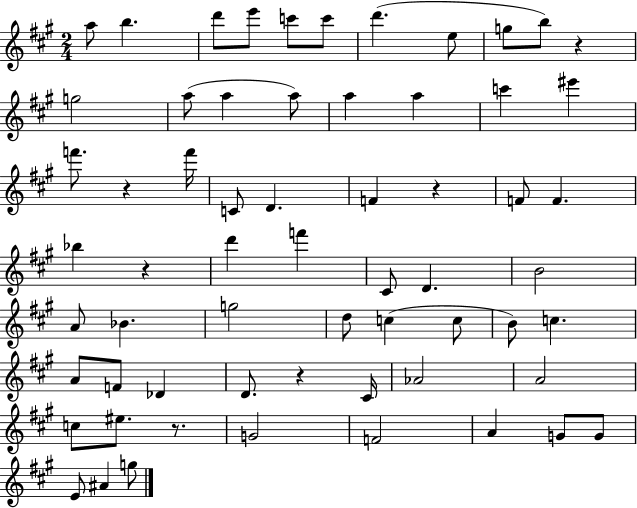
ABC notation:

X:1
T:
M:2/4
L:1/8
K:A
a b3 | d' e' =c' =c' | (d'3 e | =g b) z2 |
=g4 | (a a2 a) | a2 a2 | =c'2 ^e'2 |
=f'3/2 z2 =f'/2 | =C D3 | =F2 z2 | =F =F3 |
_b2 z2 | d'2 =f'2 | C D3 | B4 |
A _B3 | =g4 | d (=c2 =c | B) =c3 |
A =F _D2 | D3/2 z2 C/2 | _A4 | A4 |
=c ^e3/2 z3/2 | =G4 | =F4 | A2 =G =G |
E ^A2 =g |]